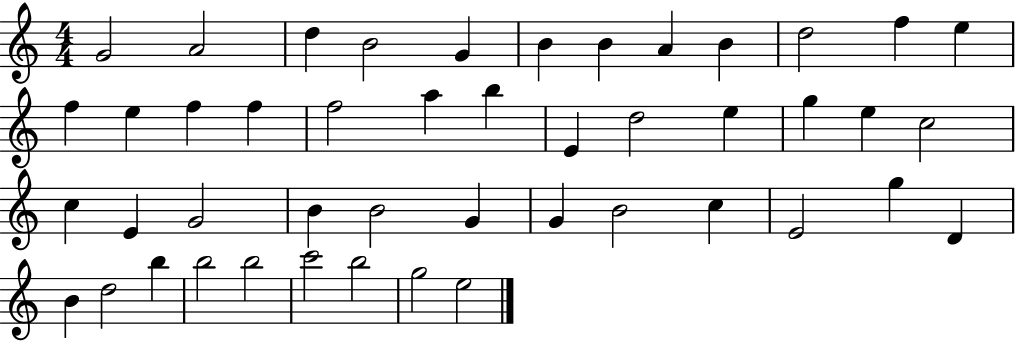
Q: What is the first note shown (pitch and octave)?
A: G4